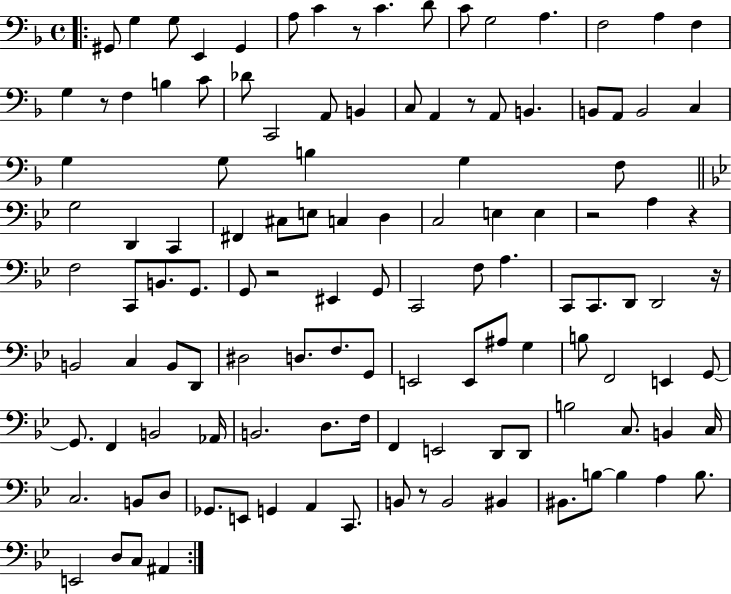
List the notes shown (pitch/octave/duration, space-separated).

G#2/e G3/q G3/e E2/q G#2/q A3/e C4/q R/e C4/q. D4/e C4/e G3/h A3/q. F3/h A3/q F3/q G3/q R/e F3/q B3/q C4/e Db4/e C2/h A2/e B2/q C3/e A2/q R/e A2/e B2/q. B2/e A2/e B2/h C3/q G3/q G3/e B3/q G3/q F3/e G3/h D2/q C2/q F#2/q C#3/e E3/e C3/q D3/q C3/h E3/q E3/q R/h A3/q R/q F3/h C2/e B2/e. G2/e. G2/e R/h E#2/q G2/e C2/h F3/e A3/q. C2/e C2/e. D2/e D2/h R/s B2/h C3/q B2/e D2/e D#3/h D3/e. F3/e. G2/e E2/h E2/e A#3/e G3/q B3/e F2/h E2/q G2/e G2/e. F2/q B2/h Ab2/s B2/h. D3/e. F3/s F2/q E2/h D2/e D2/e B3/h C3/e. B2/q C3/s C3/h. B2/e D3/e Gb2/e. E2/e G2/q A2/q C2/e. B2/e R/e B2/h B#2/q B#2/e. B3/e B3/q A3/q B3/e. E2/h D3/e C3/e A#2/q